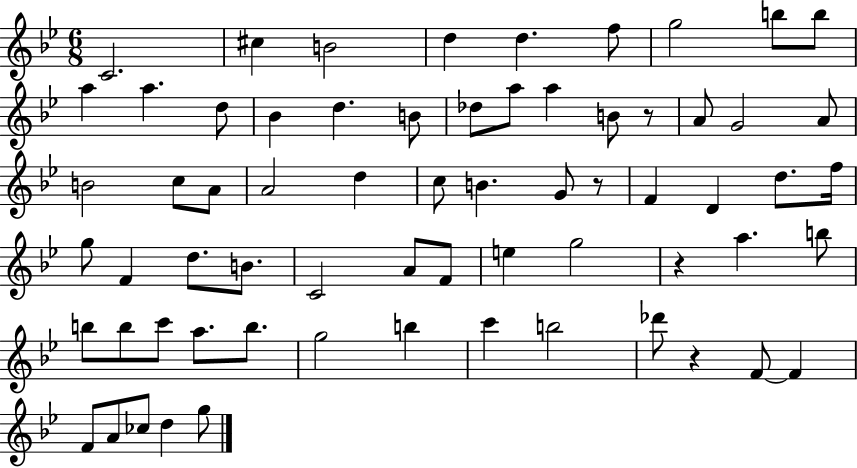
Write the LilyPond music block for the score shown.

{
  \clef treble
  \numericTimeSignature
  \time 6/8
  \key bes \major
  c'2. | cis''4 b'2 | d''4 d''4. f''8 | g''2 b''8 b''8 | \break a''4 a''4. d''8 | bes'4 d''4. b'8 | des''8 a''8 a''4 b'8 r8 | a'8 g'2 a'8 | \break b'2 c''8 a'8 | a'2 d''4 | c''8 b'4. g'8 r8 | f'4 d'4 d''8. f''16 | \break g''8 f'4 d''8. b'8. | c'2 a'8 f'8 | e''4 g''2 | r4 a''4. b''8 | \break b''8 b''8 c'''8 a''8. b''8. | g''2 b''4 | c'''4 b''2 | des'''8 r4 f'8~ f'4 | \break f'8 a'8 ces''8 d''4 g''8 | \bar "|."
}